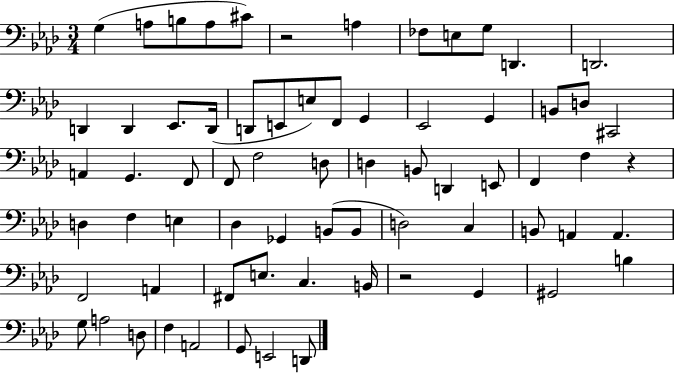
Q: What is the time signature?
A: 3/4